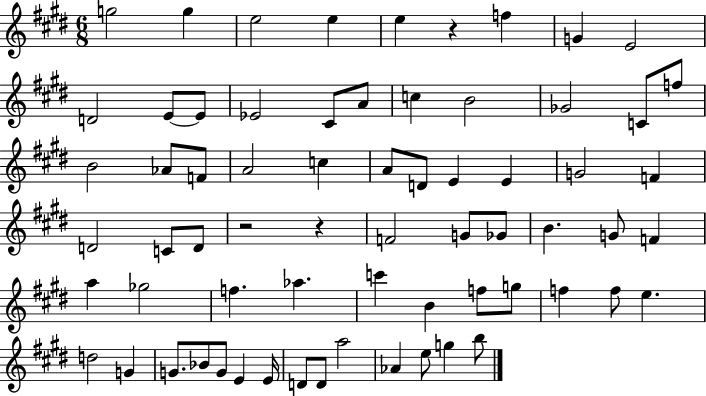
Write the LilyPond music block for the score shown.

{
  \clef treble
  \numericTimeSignature
  \time 6/8
  \key e \major
  g''2 g''4 | e''2 e''4 | e''4 r4 f''4 | g'4 e'2 | \break d'2 e'8~ e'8 | ees'2 cis'8 a'8 | c''4 b'2 | ges'2 c'8 f''8 | \break b'2 aes'8 f'8 | a'2 c''4 | a'8 d'8 e'4 e'4 | g'2 f'4 | \break d'2 c'8 d'8 | r2 r4 | f'2 g'8 ges'8 | b'4. g'8 f'4 | \break a''4 ges''2 | f''4. aes''4. | c'''4 b'4 f''8 g''8 | f''4 f''8 e''4. | \break d''2 g'4 | g'8. bes'8 g'8 e'4 e'16 | d'8 d'8 a''2 | aes'4 e''8 g''4 b''8 | \break \bar "|."
}